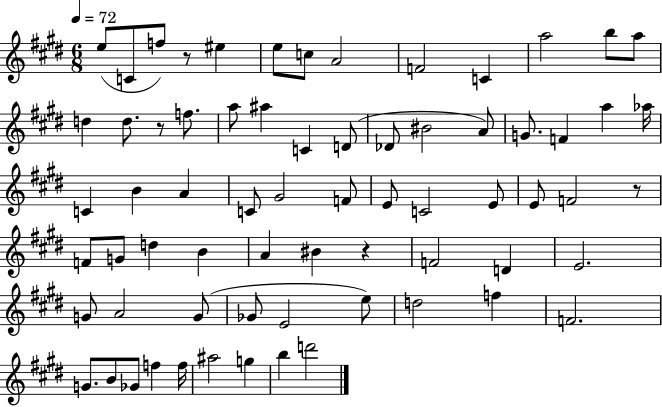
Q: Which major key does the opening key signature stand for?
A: E major